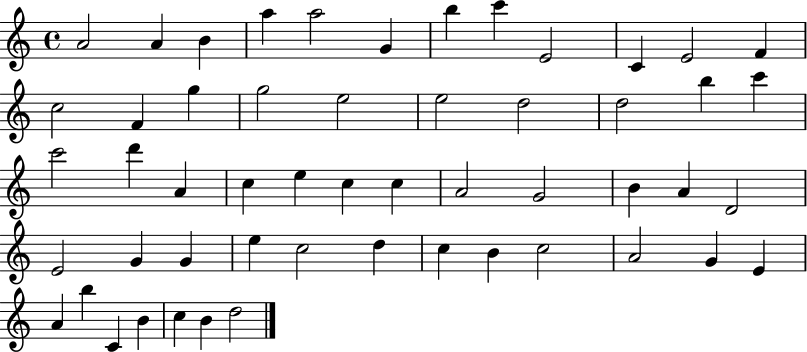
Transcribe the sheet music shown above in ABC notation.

X:1
T:
M:C
L:1/8
K:C
A4 A2 B2 | a2 a4 G2 | b2 c'2 E4 | C2 E4 F2 |
c4 F2 g2 | g4 e4 | e4 d4 | d4 b2 c'2 |
c'4 d'2 A2 | c2 e2 c2 c2 | A4 G4 | B2 A2 D4 |
E4 G2 G2 | e2 c4 d2 | c2 B2 c4 | A4 G2 E2 |
A2 b2 C2 B2 | c2 B2 d4 |]